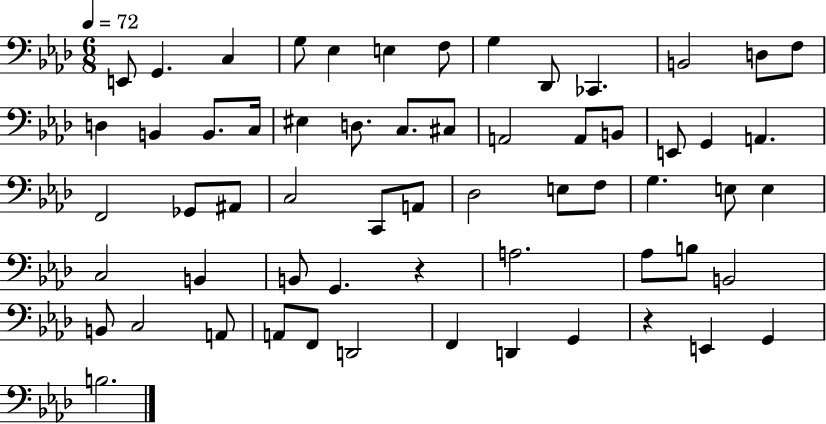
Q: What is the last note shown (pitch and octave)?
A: B3